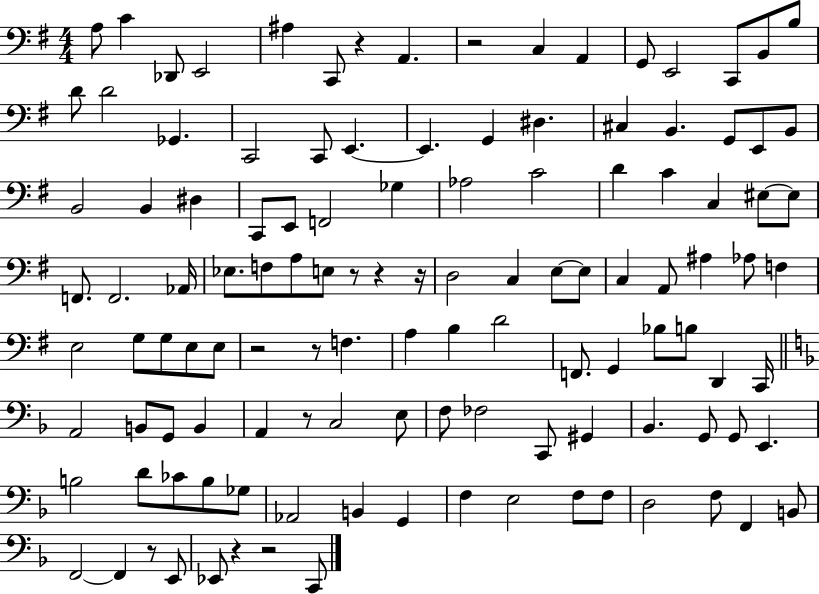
X:1
T:
M:4/4
L:1/8
K:G clef=bass
A, C2 _D,, E,,4 | ^A,2 C,, z2 =A,,3 | z4 C,2 A,,2 | G,, E,,4 C,, B,, B, |
D D4 _G,,3 | C,,4 C,, E,,3- | E,,3 G,,2 ^D,3 | ^C,2 B,,3 G,, E,, B,, |
B,,4 B,,2 ^D,2 | C,, E,, =F,,4 _G,2 | _A,4 C4 | D2 C2 C,2 ^E,- ^E, |
=F,,3/2 =F,,6 _A,,/2 | _E,3/2 =F, A, =E, z z2 z/2 | D,4 C,2 E,- E, | C,2 A,, ^A,2 _A, =F,2 |
E,4 G, G, E, E, | z4 z =F,3 | A,2 B,2 D4 | =F,,3/2 G,,2 _B, =B, D,,2 C,,/2 ||
K:Dm clef=bass
A,,4 =B,, G,, =B,,2 | A,,2 z C,4 E, | F, _F,4 C,, ^G,,2 | B,,3 G,, G,, E,,3 |
=B,4 D _C =B, _G, | _A,,4 =B,,2 G,,2 | F,2 E,4 F, F, | D,4 F, F,,2 =B,, |
F,,4- F,,2 z E,, | _E,, z2 z4 C,, |]